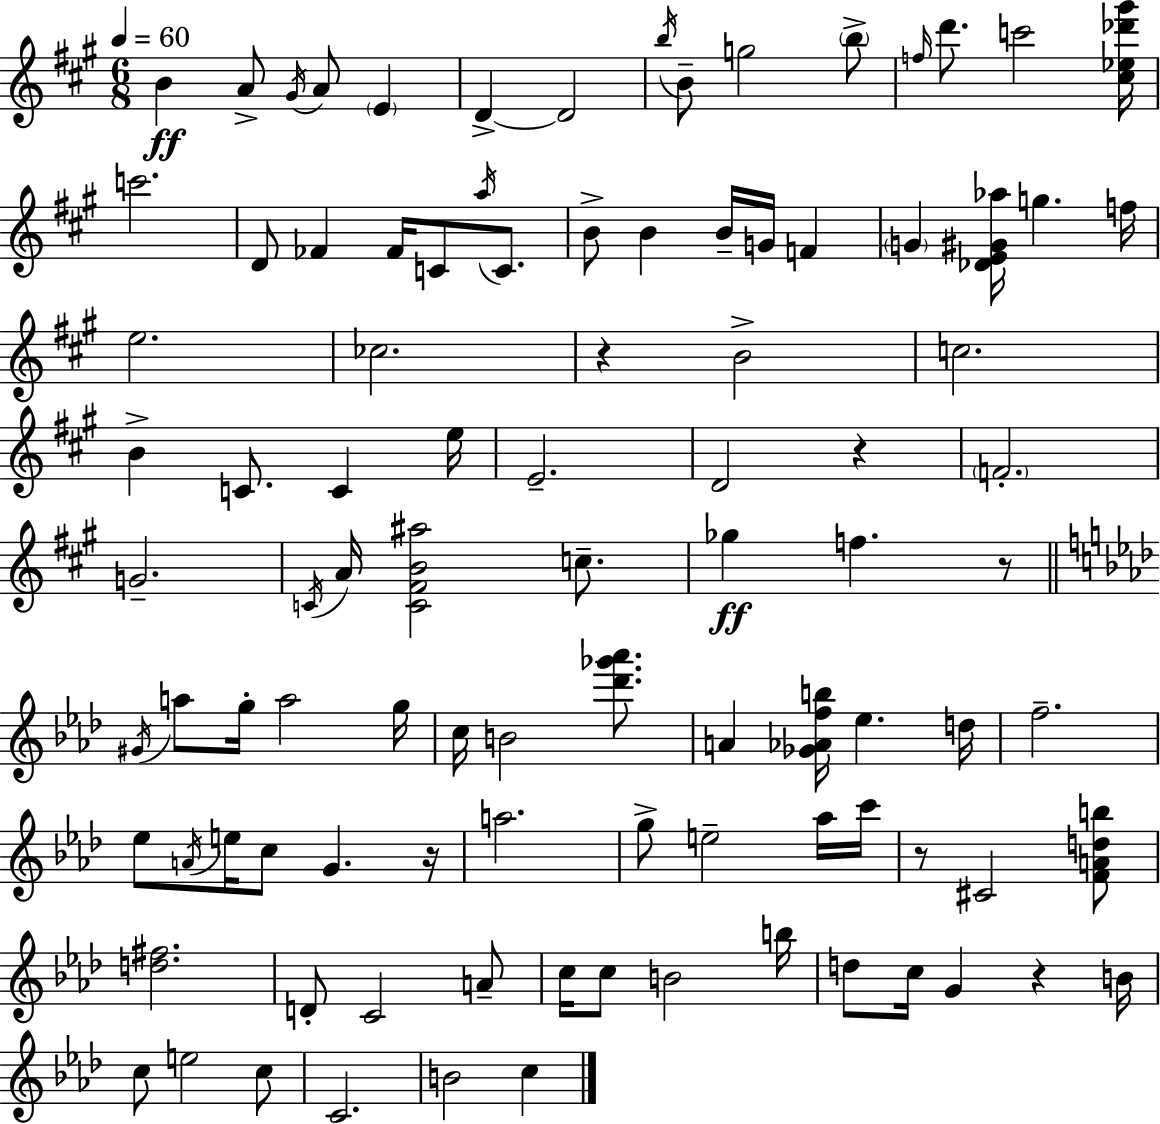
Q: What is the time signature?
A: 6/8